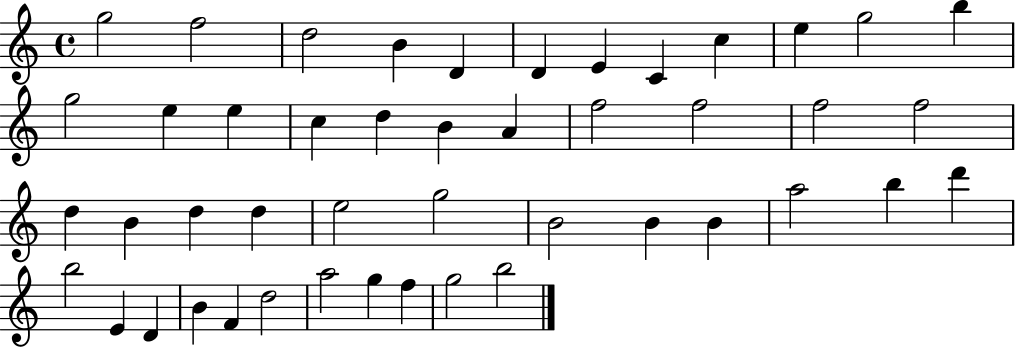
{
  \clef treble
  \time 4/4
  \defaultTimeSignature
  \key c \major
  g''2 f''2 | d''2 b'4 d'4 | d'4 e'4 c'4 c''4 | e''4 g''2 b''4 | \break g''2 e''4 e''4 | c''4 d''4 b'4 a'4 | f''2 f''2 | f''2 f''2 | \break d''4 b'4 d''4 d''4 | e''2 g''2 | b'2 b'4 b'4 | a''2 b''4 d'''4 | \break b''2 e'4 d'4 | b'4 f'4 d''2 | a''2 g''4 f''4 | g''2 b''2 | \break \bar "|."
}